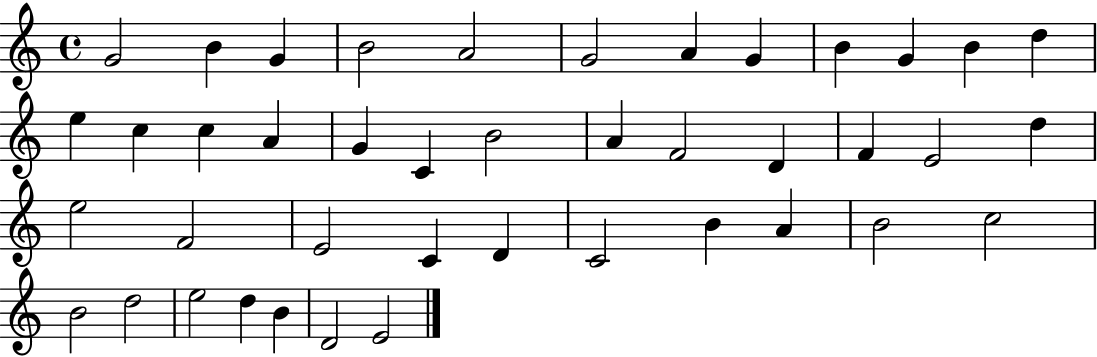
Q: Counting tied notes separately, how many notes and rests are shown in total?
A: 42